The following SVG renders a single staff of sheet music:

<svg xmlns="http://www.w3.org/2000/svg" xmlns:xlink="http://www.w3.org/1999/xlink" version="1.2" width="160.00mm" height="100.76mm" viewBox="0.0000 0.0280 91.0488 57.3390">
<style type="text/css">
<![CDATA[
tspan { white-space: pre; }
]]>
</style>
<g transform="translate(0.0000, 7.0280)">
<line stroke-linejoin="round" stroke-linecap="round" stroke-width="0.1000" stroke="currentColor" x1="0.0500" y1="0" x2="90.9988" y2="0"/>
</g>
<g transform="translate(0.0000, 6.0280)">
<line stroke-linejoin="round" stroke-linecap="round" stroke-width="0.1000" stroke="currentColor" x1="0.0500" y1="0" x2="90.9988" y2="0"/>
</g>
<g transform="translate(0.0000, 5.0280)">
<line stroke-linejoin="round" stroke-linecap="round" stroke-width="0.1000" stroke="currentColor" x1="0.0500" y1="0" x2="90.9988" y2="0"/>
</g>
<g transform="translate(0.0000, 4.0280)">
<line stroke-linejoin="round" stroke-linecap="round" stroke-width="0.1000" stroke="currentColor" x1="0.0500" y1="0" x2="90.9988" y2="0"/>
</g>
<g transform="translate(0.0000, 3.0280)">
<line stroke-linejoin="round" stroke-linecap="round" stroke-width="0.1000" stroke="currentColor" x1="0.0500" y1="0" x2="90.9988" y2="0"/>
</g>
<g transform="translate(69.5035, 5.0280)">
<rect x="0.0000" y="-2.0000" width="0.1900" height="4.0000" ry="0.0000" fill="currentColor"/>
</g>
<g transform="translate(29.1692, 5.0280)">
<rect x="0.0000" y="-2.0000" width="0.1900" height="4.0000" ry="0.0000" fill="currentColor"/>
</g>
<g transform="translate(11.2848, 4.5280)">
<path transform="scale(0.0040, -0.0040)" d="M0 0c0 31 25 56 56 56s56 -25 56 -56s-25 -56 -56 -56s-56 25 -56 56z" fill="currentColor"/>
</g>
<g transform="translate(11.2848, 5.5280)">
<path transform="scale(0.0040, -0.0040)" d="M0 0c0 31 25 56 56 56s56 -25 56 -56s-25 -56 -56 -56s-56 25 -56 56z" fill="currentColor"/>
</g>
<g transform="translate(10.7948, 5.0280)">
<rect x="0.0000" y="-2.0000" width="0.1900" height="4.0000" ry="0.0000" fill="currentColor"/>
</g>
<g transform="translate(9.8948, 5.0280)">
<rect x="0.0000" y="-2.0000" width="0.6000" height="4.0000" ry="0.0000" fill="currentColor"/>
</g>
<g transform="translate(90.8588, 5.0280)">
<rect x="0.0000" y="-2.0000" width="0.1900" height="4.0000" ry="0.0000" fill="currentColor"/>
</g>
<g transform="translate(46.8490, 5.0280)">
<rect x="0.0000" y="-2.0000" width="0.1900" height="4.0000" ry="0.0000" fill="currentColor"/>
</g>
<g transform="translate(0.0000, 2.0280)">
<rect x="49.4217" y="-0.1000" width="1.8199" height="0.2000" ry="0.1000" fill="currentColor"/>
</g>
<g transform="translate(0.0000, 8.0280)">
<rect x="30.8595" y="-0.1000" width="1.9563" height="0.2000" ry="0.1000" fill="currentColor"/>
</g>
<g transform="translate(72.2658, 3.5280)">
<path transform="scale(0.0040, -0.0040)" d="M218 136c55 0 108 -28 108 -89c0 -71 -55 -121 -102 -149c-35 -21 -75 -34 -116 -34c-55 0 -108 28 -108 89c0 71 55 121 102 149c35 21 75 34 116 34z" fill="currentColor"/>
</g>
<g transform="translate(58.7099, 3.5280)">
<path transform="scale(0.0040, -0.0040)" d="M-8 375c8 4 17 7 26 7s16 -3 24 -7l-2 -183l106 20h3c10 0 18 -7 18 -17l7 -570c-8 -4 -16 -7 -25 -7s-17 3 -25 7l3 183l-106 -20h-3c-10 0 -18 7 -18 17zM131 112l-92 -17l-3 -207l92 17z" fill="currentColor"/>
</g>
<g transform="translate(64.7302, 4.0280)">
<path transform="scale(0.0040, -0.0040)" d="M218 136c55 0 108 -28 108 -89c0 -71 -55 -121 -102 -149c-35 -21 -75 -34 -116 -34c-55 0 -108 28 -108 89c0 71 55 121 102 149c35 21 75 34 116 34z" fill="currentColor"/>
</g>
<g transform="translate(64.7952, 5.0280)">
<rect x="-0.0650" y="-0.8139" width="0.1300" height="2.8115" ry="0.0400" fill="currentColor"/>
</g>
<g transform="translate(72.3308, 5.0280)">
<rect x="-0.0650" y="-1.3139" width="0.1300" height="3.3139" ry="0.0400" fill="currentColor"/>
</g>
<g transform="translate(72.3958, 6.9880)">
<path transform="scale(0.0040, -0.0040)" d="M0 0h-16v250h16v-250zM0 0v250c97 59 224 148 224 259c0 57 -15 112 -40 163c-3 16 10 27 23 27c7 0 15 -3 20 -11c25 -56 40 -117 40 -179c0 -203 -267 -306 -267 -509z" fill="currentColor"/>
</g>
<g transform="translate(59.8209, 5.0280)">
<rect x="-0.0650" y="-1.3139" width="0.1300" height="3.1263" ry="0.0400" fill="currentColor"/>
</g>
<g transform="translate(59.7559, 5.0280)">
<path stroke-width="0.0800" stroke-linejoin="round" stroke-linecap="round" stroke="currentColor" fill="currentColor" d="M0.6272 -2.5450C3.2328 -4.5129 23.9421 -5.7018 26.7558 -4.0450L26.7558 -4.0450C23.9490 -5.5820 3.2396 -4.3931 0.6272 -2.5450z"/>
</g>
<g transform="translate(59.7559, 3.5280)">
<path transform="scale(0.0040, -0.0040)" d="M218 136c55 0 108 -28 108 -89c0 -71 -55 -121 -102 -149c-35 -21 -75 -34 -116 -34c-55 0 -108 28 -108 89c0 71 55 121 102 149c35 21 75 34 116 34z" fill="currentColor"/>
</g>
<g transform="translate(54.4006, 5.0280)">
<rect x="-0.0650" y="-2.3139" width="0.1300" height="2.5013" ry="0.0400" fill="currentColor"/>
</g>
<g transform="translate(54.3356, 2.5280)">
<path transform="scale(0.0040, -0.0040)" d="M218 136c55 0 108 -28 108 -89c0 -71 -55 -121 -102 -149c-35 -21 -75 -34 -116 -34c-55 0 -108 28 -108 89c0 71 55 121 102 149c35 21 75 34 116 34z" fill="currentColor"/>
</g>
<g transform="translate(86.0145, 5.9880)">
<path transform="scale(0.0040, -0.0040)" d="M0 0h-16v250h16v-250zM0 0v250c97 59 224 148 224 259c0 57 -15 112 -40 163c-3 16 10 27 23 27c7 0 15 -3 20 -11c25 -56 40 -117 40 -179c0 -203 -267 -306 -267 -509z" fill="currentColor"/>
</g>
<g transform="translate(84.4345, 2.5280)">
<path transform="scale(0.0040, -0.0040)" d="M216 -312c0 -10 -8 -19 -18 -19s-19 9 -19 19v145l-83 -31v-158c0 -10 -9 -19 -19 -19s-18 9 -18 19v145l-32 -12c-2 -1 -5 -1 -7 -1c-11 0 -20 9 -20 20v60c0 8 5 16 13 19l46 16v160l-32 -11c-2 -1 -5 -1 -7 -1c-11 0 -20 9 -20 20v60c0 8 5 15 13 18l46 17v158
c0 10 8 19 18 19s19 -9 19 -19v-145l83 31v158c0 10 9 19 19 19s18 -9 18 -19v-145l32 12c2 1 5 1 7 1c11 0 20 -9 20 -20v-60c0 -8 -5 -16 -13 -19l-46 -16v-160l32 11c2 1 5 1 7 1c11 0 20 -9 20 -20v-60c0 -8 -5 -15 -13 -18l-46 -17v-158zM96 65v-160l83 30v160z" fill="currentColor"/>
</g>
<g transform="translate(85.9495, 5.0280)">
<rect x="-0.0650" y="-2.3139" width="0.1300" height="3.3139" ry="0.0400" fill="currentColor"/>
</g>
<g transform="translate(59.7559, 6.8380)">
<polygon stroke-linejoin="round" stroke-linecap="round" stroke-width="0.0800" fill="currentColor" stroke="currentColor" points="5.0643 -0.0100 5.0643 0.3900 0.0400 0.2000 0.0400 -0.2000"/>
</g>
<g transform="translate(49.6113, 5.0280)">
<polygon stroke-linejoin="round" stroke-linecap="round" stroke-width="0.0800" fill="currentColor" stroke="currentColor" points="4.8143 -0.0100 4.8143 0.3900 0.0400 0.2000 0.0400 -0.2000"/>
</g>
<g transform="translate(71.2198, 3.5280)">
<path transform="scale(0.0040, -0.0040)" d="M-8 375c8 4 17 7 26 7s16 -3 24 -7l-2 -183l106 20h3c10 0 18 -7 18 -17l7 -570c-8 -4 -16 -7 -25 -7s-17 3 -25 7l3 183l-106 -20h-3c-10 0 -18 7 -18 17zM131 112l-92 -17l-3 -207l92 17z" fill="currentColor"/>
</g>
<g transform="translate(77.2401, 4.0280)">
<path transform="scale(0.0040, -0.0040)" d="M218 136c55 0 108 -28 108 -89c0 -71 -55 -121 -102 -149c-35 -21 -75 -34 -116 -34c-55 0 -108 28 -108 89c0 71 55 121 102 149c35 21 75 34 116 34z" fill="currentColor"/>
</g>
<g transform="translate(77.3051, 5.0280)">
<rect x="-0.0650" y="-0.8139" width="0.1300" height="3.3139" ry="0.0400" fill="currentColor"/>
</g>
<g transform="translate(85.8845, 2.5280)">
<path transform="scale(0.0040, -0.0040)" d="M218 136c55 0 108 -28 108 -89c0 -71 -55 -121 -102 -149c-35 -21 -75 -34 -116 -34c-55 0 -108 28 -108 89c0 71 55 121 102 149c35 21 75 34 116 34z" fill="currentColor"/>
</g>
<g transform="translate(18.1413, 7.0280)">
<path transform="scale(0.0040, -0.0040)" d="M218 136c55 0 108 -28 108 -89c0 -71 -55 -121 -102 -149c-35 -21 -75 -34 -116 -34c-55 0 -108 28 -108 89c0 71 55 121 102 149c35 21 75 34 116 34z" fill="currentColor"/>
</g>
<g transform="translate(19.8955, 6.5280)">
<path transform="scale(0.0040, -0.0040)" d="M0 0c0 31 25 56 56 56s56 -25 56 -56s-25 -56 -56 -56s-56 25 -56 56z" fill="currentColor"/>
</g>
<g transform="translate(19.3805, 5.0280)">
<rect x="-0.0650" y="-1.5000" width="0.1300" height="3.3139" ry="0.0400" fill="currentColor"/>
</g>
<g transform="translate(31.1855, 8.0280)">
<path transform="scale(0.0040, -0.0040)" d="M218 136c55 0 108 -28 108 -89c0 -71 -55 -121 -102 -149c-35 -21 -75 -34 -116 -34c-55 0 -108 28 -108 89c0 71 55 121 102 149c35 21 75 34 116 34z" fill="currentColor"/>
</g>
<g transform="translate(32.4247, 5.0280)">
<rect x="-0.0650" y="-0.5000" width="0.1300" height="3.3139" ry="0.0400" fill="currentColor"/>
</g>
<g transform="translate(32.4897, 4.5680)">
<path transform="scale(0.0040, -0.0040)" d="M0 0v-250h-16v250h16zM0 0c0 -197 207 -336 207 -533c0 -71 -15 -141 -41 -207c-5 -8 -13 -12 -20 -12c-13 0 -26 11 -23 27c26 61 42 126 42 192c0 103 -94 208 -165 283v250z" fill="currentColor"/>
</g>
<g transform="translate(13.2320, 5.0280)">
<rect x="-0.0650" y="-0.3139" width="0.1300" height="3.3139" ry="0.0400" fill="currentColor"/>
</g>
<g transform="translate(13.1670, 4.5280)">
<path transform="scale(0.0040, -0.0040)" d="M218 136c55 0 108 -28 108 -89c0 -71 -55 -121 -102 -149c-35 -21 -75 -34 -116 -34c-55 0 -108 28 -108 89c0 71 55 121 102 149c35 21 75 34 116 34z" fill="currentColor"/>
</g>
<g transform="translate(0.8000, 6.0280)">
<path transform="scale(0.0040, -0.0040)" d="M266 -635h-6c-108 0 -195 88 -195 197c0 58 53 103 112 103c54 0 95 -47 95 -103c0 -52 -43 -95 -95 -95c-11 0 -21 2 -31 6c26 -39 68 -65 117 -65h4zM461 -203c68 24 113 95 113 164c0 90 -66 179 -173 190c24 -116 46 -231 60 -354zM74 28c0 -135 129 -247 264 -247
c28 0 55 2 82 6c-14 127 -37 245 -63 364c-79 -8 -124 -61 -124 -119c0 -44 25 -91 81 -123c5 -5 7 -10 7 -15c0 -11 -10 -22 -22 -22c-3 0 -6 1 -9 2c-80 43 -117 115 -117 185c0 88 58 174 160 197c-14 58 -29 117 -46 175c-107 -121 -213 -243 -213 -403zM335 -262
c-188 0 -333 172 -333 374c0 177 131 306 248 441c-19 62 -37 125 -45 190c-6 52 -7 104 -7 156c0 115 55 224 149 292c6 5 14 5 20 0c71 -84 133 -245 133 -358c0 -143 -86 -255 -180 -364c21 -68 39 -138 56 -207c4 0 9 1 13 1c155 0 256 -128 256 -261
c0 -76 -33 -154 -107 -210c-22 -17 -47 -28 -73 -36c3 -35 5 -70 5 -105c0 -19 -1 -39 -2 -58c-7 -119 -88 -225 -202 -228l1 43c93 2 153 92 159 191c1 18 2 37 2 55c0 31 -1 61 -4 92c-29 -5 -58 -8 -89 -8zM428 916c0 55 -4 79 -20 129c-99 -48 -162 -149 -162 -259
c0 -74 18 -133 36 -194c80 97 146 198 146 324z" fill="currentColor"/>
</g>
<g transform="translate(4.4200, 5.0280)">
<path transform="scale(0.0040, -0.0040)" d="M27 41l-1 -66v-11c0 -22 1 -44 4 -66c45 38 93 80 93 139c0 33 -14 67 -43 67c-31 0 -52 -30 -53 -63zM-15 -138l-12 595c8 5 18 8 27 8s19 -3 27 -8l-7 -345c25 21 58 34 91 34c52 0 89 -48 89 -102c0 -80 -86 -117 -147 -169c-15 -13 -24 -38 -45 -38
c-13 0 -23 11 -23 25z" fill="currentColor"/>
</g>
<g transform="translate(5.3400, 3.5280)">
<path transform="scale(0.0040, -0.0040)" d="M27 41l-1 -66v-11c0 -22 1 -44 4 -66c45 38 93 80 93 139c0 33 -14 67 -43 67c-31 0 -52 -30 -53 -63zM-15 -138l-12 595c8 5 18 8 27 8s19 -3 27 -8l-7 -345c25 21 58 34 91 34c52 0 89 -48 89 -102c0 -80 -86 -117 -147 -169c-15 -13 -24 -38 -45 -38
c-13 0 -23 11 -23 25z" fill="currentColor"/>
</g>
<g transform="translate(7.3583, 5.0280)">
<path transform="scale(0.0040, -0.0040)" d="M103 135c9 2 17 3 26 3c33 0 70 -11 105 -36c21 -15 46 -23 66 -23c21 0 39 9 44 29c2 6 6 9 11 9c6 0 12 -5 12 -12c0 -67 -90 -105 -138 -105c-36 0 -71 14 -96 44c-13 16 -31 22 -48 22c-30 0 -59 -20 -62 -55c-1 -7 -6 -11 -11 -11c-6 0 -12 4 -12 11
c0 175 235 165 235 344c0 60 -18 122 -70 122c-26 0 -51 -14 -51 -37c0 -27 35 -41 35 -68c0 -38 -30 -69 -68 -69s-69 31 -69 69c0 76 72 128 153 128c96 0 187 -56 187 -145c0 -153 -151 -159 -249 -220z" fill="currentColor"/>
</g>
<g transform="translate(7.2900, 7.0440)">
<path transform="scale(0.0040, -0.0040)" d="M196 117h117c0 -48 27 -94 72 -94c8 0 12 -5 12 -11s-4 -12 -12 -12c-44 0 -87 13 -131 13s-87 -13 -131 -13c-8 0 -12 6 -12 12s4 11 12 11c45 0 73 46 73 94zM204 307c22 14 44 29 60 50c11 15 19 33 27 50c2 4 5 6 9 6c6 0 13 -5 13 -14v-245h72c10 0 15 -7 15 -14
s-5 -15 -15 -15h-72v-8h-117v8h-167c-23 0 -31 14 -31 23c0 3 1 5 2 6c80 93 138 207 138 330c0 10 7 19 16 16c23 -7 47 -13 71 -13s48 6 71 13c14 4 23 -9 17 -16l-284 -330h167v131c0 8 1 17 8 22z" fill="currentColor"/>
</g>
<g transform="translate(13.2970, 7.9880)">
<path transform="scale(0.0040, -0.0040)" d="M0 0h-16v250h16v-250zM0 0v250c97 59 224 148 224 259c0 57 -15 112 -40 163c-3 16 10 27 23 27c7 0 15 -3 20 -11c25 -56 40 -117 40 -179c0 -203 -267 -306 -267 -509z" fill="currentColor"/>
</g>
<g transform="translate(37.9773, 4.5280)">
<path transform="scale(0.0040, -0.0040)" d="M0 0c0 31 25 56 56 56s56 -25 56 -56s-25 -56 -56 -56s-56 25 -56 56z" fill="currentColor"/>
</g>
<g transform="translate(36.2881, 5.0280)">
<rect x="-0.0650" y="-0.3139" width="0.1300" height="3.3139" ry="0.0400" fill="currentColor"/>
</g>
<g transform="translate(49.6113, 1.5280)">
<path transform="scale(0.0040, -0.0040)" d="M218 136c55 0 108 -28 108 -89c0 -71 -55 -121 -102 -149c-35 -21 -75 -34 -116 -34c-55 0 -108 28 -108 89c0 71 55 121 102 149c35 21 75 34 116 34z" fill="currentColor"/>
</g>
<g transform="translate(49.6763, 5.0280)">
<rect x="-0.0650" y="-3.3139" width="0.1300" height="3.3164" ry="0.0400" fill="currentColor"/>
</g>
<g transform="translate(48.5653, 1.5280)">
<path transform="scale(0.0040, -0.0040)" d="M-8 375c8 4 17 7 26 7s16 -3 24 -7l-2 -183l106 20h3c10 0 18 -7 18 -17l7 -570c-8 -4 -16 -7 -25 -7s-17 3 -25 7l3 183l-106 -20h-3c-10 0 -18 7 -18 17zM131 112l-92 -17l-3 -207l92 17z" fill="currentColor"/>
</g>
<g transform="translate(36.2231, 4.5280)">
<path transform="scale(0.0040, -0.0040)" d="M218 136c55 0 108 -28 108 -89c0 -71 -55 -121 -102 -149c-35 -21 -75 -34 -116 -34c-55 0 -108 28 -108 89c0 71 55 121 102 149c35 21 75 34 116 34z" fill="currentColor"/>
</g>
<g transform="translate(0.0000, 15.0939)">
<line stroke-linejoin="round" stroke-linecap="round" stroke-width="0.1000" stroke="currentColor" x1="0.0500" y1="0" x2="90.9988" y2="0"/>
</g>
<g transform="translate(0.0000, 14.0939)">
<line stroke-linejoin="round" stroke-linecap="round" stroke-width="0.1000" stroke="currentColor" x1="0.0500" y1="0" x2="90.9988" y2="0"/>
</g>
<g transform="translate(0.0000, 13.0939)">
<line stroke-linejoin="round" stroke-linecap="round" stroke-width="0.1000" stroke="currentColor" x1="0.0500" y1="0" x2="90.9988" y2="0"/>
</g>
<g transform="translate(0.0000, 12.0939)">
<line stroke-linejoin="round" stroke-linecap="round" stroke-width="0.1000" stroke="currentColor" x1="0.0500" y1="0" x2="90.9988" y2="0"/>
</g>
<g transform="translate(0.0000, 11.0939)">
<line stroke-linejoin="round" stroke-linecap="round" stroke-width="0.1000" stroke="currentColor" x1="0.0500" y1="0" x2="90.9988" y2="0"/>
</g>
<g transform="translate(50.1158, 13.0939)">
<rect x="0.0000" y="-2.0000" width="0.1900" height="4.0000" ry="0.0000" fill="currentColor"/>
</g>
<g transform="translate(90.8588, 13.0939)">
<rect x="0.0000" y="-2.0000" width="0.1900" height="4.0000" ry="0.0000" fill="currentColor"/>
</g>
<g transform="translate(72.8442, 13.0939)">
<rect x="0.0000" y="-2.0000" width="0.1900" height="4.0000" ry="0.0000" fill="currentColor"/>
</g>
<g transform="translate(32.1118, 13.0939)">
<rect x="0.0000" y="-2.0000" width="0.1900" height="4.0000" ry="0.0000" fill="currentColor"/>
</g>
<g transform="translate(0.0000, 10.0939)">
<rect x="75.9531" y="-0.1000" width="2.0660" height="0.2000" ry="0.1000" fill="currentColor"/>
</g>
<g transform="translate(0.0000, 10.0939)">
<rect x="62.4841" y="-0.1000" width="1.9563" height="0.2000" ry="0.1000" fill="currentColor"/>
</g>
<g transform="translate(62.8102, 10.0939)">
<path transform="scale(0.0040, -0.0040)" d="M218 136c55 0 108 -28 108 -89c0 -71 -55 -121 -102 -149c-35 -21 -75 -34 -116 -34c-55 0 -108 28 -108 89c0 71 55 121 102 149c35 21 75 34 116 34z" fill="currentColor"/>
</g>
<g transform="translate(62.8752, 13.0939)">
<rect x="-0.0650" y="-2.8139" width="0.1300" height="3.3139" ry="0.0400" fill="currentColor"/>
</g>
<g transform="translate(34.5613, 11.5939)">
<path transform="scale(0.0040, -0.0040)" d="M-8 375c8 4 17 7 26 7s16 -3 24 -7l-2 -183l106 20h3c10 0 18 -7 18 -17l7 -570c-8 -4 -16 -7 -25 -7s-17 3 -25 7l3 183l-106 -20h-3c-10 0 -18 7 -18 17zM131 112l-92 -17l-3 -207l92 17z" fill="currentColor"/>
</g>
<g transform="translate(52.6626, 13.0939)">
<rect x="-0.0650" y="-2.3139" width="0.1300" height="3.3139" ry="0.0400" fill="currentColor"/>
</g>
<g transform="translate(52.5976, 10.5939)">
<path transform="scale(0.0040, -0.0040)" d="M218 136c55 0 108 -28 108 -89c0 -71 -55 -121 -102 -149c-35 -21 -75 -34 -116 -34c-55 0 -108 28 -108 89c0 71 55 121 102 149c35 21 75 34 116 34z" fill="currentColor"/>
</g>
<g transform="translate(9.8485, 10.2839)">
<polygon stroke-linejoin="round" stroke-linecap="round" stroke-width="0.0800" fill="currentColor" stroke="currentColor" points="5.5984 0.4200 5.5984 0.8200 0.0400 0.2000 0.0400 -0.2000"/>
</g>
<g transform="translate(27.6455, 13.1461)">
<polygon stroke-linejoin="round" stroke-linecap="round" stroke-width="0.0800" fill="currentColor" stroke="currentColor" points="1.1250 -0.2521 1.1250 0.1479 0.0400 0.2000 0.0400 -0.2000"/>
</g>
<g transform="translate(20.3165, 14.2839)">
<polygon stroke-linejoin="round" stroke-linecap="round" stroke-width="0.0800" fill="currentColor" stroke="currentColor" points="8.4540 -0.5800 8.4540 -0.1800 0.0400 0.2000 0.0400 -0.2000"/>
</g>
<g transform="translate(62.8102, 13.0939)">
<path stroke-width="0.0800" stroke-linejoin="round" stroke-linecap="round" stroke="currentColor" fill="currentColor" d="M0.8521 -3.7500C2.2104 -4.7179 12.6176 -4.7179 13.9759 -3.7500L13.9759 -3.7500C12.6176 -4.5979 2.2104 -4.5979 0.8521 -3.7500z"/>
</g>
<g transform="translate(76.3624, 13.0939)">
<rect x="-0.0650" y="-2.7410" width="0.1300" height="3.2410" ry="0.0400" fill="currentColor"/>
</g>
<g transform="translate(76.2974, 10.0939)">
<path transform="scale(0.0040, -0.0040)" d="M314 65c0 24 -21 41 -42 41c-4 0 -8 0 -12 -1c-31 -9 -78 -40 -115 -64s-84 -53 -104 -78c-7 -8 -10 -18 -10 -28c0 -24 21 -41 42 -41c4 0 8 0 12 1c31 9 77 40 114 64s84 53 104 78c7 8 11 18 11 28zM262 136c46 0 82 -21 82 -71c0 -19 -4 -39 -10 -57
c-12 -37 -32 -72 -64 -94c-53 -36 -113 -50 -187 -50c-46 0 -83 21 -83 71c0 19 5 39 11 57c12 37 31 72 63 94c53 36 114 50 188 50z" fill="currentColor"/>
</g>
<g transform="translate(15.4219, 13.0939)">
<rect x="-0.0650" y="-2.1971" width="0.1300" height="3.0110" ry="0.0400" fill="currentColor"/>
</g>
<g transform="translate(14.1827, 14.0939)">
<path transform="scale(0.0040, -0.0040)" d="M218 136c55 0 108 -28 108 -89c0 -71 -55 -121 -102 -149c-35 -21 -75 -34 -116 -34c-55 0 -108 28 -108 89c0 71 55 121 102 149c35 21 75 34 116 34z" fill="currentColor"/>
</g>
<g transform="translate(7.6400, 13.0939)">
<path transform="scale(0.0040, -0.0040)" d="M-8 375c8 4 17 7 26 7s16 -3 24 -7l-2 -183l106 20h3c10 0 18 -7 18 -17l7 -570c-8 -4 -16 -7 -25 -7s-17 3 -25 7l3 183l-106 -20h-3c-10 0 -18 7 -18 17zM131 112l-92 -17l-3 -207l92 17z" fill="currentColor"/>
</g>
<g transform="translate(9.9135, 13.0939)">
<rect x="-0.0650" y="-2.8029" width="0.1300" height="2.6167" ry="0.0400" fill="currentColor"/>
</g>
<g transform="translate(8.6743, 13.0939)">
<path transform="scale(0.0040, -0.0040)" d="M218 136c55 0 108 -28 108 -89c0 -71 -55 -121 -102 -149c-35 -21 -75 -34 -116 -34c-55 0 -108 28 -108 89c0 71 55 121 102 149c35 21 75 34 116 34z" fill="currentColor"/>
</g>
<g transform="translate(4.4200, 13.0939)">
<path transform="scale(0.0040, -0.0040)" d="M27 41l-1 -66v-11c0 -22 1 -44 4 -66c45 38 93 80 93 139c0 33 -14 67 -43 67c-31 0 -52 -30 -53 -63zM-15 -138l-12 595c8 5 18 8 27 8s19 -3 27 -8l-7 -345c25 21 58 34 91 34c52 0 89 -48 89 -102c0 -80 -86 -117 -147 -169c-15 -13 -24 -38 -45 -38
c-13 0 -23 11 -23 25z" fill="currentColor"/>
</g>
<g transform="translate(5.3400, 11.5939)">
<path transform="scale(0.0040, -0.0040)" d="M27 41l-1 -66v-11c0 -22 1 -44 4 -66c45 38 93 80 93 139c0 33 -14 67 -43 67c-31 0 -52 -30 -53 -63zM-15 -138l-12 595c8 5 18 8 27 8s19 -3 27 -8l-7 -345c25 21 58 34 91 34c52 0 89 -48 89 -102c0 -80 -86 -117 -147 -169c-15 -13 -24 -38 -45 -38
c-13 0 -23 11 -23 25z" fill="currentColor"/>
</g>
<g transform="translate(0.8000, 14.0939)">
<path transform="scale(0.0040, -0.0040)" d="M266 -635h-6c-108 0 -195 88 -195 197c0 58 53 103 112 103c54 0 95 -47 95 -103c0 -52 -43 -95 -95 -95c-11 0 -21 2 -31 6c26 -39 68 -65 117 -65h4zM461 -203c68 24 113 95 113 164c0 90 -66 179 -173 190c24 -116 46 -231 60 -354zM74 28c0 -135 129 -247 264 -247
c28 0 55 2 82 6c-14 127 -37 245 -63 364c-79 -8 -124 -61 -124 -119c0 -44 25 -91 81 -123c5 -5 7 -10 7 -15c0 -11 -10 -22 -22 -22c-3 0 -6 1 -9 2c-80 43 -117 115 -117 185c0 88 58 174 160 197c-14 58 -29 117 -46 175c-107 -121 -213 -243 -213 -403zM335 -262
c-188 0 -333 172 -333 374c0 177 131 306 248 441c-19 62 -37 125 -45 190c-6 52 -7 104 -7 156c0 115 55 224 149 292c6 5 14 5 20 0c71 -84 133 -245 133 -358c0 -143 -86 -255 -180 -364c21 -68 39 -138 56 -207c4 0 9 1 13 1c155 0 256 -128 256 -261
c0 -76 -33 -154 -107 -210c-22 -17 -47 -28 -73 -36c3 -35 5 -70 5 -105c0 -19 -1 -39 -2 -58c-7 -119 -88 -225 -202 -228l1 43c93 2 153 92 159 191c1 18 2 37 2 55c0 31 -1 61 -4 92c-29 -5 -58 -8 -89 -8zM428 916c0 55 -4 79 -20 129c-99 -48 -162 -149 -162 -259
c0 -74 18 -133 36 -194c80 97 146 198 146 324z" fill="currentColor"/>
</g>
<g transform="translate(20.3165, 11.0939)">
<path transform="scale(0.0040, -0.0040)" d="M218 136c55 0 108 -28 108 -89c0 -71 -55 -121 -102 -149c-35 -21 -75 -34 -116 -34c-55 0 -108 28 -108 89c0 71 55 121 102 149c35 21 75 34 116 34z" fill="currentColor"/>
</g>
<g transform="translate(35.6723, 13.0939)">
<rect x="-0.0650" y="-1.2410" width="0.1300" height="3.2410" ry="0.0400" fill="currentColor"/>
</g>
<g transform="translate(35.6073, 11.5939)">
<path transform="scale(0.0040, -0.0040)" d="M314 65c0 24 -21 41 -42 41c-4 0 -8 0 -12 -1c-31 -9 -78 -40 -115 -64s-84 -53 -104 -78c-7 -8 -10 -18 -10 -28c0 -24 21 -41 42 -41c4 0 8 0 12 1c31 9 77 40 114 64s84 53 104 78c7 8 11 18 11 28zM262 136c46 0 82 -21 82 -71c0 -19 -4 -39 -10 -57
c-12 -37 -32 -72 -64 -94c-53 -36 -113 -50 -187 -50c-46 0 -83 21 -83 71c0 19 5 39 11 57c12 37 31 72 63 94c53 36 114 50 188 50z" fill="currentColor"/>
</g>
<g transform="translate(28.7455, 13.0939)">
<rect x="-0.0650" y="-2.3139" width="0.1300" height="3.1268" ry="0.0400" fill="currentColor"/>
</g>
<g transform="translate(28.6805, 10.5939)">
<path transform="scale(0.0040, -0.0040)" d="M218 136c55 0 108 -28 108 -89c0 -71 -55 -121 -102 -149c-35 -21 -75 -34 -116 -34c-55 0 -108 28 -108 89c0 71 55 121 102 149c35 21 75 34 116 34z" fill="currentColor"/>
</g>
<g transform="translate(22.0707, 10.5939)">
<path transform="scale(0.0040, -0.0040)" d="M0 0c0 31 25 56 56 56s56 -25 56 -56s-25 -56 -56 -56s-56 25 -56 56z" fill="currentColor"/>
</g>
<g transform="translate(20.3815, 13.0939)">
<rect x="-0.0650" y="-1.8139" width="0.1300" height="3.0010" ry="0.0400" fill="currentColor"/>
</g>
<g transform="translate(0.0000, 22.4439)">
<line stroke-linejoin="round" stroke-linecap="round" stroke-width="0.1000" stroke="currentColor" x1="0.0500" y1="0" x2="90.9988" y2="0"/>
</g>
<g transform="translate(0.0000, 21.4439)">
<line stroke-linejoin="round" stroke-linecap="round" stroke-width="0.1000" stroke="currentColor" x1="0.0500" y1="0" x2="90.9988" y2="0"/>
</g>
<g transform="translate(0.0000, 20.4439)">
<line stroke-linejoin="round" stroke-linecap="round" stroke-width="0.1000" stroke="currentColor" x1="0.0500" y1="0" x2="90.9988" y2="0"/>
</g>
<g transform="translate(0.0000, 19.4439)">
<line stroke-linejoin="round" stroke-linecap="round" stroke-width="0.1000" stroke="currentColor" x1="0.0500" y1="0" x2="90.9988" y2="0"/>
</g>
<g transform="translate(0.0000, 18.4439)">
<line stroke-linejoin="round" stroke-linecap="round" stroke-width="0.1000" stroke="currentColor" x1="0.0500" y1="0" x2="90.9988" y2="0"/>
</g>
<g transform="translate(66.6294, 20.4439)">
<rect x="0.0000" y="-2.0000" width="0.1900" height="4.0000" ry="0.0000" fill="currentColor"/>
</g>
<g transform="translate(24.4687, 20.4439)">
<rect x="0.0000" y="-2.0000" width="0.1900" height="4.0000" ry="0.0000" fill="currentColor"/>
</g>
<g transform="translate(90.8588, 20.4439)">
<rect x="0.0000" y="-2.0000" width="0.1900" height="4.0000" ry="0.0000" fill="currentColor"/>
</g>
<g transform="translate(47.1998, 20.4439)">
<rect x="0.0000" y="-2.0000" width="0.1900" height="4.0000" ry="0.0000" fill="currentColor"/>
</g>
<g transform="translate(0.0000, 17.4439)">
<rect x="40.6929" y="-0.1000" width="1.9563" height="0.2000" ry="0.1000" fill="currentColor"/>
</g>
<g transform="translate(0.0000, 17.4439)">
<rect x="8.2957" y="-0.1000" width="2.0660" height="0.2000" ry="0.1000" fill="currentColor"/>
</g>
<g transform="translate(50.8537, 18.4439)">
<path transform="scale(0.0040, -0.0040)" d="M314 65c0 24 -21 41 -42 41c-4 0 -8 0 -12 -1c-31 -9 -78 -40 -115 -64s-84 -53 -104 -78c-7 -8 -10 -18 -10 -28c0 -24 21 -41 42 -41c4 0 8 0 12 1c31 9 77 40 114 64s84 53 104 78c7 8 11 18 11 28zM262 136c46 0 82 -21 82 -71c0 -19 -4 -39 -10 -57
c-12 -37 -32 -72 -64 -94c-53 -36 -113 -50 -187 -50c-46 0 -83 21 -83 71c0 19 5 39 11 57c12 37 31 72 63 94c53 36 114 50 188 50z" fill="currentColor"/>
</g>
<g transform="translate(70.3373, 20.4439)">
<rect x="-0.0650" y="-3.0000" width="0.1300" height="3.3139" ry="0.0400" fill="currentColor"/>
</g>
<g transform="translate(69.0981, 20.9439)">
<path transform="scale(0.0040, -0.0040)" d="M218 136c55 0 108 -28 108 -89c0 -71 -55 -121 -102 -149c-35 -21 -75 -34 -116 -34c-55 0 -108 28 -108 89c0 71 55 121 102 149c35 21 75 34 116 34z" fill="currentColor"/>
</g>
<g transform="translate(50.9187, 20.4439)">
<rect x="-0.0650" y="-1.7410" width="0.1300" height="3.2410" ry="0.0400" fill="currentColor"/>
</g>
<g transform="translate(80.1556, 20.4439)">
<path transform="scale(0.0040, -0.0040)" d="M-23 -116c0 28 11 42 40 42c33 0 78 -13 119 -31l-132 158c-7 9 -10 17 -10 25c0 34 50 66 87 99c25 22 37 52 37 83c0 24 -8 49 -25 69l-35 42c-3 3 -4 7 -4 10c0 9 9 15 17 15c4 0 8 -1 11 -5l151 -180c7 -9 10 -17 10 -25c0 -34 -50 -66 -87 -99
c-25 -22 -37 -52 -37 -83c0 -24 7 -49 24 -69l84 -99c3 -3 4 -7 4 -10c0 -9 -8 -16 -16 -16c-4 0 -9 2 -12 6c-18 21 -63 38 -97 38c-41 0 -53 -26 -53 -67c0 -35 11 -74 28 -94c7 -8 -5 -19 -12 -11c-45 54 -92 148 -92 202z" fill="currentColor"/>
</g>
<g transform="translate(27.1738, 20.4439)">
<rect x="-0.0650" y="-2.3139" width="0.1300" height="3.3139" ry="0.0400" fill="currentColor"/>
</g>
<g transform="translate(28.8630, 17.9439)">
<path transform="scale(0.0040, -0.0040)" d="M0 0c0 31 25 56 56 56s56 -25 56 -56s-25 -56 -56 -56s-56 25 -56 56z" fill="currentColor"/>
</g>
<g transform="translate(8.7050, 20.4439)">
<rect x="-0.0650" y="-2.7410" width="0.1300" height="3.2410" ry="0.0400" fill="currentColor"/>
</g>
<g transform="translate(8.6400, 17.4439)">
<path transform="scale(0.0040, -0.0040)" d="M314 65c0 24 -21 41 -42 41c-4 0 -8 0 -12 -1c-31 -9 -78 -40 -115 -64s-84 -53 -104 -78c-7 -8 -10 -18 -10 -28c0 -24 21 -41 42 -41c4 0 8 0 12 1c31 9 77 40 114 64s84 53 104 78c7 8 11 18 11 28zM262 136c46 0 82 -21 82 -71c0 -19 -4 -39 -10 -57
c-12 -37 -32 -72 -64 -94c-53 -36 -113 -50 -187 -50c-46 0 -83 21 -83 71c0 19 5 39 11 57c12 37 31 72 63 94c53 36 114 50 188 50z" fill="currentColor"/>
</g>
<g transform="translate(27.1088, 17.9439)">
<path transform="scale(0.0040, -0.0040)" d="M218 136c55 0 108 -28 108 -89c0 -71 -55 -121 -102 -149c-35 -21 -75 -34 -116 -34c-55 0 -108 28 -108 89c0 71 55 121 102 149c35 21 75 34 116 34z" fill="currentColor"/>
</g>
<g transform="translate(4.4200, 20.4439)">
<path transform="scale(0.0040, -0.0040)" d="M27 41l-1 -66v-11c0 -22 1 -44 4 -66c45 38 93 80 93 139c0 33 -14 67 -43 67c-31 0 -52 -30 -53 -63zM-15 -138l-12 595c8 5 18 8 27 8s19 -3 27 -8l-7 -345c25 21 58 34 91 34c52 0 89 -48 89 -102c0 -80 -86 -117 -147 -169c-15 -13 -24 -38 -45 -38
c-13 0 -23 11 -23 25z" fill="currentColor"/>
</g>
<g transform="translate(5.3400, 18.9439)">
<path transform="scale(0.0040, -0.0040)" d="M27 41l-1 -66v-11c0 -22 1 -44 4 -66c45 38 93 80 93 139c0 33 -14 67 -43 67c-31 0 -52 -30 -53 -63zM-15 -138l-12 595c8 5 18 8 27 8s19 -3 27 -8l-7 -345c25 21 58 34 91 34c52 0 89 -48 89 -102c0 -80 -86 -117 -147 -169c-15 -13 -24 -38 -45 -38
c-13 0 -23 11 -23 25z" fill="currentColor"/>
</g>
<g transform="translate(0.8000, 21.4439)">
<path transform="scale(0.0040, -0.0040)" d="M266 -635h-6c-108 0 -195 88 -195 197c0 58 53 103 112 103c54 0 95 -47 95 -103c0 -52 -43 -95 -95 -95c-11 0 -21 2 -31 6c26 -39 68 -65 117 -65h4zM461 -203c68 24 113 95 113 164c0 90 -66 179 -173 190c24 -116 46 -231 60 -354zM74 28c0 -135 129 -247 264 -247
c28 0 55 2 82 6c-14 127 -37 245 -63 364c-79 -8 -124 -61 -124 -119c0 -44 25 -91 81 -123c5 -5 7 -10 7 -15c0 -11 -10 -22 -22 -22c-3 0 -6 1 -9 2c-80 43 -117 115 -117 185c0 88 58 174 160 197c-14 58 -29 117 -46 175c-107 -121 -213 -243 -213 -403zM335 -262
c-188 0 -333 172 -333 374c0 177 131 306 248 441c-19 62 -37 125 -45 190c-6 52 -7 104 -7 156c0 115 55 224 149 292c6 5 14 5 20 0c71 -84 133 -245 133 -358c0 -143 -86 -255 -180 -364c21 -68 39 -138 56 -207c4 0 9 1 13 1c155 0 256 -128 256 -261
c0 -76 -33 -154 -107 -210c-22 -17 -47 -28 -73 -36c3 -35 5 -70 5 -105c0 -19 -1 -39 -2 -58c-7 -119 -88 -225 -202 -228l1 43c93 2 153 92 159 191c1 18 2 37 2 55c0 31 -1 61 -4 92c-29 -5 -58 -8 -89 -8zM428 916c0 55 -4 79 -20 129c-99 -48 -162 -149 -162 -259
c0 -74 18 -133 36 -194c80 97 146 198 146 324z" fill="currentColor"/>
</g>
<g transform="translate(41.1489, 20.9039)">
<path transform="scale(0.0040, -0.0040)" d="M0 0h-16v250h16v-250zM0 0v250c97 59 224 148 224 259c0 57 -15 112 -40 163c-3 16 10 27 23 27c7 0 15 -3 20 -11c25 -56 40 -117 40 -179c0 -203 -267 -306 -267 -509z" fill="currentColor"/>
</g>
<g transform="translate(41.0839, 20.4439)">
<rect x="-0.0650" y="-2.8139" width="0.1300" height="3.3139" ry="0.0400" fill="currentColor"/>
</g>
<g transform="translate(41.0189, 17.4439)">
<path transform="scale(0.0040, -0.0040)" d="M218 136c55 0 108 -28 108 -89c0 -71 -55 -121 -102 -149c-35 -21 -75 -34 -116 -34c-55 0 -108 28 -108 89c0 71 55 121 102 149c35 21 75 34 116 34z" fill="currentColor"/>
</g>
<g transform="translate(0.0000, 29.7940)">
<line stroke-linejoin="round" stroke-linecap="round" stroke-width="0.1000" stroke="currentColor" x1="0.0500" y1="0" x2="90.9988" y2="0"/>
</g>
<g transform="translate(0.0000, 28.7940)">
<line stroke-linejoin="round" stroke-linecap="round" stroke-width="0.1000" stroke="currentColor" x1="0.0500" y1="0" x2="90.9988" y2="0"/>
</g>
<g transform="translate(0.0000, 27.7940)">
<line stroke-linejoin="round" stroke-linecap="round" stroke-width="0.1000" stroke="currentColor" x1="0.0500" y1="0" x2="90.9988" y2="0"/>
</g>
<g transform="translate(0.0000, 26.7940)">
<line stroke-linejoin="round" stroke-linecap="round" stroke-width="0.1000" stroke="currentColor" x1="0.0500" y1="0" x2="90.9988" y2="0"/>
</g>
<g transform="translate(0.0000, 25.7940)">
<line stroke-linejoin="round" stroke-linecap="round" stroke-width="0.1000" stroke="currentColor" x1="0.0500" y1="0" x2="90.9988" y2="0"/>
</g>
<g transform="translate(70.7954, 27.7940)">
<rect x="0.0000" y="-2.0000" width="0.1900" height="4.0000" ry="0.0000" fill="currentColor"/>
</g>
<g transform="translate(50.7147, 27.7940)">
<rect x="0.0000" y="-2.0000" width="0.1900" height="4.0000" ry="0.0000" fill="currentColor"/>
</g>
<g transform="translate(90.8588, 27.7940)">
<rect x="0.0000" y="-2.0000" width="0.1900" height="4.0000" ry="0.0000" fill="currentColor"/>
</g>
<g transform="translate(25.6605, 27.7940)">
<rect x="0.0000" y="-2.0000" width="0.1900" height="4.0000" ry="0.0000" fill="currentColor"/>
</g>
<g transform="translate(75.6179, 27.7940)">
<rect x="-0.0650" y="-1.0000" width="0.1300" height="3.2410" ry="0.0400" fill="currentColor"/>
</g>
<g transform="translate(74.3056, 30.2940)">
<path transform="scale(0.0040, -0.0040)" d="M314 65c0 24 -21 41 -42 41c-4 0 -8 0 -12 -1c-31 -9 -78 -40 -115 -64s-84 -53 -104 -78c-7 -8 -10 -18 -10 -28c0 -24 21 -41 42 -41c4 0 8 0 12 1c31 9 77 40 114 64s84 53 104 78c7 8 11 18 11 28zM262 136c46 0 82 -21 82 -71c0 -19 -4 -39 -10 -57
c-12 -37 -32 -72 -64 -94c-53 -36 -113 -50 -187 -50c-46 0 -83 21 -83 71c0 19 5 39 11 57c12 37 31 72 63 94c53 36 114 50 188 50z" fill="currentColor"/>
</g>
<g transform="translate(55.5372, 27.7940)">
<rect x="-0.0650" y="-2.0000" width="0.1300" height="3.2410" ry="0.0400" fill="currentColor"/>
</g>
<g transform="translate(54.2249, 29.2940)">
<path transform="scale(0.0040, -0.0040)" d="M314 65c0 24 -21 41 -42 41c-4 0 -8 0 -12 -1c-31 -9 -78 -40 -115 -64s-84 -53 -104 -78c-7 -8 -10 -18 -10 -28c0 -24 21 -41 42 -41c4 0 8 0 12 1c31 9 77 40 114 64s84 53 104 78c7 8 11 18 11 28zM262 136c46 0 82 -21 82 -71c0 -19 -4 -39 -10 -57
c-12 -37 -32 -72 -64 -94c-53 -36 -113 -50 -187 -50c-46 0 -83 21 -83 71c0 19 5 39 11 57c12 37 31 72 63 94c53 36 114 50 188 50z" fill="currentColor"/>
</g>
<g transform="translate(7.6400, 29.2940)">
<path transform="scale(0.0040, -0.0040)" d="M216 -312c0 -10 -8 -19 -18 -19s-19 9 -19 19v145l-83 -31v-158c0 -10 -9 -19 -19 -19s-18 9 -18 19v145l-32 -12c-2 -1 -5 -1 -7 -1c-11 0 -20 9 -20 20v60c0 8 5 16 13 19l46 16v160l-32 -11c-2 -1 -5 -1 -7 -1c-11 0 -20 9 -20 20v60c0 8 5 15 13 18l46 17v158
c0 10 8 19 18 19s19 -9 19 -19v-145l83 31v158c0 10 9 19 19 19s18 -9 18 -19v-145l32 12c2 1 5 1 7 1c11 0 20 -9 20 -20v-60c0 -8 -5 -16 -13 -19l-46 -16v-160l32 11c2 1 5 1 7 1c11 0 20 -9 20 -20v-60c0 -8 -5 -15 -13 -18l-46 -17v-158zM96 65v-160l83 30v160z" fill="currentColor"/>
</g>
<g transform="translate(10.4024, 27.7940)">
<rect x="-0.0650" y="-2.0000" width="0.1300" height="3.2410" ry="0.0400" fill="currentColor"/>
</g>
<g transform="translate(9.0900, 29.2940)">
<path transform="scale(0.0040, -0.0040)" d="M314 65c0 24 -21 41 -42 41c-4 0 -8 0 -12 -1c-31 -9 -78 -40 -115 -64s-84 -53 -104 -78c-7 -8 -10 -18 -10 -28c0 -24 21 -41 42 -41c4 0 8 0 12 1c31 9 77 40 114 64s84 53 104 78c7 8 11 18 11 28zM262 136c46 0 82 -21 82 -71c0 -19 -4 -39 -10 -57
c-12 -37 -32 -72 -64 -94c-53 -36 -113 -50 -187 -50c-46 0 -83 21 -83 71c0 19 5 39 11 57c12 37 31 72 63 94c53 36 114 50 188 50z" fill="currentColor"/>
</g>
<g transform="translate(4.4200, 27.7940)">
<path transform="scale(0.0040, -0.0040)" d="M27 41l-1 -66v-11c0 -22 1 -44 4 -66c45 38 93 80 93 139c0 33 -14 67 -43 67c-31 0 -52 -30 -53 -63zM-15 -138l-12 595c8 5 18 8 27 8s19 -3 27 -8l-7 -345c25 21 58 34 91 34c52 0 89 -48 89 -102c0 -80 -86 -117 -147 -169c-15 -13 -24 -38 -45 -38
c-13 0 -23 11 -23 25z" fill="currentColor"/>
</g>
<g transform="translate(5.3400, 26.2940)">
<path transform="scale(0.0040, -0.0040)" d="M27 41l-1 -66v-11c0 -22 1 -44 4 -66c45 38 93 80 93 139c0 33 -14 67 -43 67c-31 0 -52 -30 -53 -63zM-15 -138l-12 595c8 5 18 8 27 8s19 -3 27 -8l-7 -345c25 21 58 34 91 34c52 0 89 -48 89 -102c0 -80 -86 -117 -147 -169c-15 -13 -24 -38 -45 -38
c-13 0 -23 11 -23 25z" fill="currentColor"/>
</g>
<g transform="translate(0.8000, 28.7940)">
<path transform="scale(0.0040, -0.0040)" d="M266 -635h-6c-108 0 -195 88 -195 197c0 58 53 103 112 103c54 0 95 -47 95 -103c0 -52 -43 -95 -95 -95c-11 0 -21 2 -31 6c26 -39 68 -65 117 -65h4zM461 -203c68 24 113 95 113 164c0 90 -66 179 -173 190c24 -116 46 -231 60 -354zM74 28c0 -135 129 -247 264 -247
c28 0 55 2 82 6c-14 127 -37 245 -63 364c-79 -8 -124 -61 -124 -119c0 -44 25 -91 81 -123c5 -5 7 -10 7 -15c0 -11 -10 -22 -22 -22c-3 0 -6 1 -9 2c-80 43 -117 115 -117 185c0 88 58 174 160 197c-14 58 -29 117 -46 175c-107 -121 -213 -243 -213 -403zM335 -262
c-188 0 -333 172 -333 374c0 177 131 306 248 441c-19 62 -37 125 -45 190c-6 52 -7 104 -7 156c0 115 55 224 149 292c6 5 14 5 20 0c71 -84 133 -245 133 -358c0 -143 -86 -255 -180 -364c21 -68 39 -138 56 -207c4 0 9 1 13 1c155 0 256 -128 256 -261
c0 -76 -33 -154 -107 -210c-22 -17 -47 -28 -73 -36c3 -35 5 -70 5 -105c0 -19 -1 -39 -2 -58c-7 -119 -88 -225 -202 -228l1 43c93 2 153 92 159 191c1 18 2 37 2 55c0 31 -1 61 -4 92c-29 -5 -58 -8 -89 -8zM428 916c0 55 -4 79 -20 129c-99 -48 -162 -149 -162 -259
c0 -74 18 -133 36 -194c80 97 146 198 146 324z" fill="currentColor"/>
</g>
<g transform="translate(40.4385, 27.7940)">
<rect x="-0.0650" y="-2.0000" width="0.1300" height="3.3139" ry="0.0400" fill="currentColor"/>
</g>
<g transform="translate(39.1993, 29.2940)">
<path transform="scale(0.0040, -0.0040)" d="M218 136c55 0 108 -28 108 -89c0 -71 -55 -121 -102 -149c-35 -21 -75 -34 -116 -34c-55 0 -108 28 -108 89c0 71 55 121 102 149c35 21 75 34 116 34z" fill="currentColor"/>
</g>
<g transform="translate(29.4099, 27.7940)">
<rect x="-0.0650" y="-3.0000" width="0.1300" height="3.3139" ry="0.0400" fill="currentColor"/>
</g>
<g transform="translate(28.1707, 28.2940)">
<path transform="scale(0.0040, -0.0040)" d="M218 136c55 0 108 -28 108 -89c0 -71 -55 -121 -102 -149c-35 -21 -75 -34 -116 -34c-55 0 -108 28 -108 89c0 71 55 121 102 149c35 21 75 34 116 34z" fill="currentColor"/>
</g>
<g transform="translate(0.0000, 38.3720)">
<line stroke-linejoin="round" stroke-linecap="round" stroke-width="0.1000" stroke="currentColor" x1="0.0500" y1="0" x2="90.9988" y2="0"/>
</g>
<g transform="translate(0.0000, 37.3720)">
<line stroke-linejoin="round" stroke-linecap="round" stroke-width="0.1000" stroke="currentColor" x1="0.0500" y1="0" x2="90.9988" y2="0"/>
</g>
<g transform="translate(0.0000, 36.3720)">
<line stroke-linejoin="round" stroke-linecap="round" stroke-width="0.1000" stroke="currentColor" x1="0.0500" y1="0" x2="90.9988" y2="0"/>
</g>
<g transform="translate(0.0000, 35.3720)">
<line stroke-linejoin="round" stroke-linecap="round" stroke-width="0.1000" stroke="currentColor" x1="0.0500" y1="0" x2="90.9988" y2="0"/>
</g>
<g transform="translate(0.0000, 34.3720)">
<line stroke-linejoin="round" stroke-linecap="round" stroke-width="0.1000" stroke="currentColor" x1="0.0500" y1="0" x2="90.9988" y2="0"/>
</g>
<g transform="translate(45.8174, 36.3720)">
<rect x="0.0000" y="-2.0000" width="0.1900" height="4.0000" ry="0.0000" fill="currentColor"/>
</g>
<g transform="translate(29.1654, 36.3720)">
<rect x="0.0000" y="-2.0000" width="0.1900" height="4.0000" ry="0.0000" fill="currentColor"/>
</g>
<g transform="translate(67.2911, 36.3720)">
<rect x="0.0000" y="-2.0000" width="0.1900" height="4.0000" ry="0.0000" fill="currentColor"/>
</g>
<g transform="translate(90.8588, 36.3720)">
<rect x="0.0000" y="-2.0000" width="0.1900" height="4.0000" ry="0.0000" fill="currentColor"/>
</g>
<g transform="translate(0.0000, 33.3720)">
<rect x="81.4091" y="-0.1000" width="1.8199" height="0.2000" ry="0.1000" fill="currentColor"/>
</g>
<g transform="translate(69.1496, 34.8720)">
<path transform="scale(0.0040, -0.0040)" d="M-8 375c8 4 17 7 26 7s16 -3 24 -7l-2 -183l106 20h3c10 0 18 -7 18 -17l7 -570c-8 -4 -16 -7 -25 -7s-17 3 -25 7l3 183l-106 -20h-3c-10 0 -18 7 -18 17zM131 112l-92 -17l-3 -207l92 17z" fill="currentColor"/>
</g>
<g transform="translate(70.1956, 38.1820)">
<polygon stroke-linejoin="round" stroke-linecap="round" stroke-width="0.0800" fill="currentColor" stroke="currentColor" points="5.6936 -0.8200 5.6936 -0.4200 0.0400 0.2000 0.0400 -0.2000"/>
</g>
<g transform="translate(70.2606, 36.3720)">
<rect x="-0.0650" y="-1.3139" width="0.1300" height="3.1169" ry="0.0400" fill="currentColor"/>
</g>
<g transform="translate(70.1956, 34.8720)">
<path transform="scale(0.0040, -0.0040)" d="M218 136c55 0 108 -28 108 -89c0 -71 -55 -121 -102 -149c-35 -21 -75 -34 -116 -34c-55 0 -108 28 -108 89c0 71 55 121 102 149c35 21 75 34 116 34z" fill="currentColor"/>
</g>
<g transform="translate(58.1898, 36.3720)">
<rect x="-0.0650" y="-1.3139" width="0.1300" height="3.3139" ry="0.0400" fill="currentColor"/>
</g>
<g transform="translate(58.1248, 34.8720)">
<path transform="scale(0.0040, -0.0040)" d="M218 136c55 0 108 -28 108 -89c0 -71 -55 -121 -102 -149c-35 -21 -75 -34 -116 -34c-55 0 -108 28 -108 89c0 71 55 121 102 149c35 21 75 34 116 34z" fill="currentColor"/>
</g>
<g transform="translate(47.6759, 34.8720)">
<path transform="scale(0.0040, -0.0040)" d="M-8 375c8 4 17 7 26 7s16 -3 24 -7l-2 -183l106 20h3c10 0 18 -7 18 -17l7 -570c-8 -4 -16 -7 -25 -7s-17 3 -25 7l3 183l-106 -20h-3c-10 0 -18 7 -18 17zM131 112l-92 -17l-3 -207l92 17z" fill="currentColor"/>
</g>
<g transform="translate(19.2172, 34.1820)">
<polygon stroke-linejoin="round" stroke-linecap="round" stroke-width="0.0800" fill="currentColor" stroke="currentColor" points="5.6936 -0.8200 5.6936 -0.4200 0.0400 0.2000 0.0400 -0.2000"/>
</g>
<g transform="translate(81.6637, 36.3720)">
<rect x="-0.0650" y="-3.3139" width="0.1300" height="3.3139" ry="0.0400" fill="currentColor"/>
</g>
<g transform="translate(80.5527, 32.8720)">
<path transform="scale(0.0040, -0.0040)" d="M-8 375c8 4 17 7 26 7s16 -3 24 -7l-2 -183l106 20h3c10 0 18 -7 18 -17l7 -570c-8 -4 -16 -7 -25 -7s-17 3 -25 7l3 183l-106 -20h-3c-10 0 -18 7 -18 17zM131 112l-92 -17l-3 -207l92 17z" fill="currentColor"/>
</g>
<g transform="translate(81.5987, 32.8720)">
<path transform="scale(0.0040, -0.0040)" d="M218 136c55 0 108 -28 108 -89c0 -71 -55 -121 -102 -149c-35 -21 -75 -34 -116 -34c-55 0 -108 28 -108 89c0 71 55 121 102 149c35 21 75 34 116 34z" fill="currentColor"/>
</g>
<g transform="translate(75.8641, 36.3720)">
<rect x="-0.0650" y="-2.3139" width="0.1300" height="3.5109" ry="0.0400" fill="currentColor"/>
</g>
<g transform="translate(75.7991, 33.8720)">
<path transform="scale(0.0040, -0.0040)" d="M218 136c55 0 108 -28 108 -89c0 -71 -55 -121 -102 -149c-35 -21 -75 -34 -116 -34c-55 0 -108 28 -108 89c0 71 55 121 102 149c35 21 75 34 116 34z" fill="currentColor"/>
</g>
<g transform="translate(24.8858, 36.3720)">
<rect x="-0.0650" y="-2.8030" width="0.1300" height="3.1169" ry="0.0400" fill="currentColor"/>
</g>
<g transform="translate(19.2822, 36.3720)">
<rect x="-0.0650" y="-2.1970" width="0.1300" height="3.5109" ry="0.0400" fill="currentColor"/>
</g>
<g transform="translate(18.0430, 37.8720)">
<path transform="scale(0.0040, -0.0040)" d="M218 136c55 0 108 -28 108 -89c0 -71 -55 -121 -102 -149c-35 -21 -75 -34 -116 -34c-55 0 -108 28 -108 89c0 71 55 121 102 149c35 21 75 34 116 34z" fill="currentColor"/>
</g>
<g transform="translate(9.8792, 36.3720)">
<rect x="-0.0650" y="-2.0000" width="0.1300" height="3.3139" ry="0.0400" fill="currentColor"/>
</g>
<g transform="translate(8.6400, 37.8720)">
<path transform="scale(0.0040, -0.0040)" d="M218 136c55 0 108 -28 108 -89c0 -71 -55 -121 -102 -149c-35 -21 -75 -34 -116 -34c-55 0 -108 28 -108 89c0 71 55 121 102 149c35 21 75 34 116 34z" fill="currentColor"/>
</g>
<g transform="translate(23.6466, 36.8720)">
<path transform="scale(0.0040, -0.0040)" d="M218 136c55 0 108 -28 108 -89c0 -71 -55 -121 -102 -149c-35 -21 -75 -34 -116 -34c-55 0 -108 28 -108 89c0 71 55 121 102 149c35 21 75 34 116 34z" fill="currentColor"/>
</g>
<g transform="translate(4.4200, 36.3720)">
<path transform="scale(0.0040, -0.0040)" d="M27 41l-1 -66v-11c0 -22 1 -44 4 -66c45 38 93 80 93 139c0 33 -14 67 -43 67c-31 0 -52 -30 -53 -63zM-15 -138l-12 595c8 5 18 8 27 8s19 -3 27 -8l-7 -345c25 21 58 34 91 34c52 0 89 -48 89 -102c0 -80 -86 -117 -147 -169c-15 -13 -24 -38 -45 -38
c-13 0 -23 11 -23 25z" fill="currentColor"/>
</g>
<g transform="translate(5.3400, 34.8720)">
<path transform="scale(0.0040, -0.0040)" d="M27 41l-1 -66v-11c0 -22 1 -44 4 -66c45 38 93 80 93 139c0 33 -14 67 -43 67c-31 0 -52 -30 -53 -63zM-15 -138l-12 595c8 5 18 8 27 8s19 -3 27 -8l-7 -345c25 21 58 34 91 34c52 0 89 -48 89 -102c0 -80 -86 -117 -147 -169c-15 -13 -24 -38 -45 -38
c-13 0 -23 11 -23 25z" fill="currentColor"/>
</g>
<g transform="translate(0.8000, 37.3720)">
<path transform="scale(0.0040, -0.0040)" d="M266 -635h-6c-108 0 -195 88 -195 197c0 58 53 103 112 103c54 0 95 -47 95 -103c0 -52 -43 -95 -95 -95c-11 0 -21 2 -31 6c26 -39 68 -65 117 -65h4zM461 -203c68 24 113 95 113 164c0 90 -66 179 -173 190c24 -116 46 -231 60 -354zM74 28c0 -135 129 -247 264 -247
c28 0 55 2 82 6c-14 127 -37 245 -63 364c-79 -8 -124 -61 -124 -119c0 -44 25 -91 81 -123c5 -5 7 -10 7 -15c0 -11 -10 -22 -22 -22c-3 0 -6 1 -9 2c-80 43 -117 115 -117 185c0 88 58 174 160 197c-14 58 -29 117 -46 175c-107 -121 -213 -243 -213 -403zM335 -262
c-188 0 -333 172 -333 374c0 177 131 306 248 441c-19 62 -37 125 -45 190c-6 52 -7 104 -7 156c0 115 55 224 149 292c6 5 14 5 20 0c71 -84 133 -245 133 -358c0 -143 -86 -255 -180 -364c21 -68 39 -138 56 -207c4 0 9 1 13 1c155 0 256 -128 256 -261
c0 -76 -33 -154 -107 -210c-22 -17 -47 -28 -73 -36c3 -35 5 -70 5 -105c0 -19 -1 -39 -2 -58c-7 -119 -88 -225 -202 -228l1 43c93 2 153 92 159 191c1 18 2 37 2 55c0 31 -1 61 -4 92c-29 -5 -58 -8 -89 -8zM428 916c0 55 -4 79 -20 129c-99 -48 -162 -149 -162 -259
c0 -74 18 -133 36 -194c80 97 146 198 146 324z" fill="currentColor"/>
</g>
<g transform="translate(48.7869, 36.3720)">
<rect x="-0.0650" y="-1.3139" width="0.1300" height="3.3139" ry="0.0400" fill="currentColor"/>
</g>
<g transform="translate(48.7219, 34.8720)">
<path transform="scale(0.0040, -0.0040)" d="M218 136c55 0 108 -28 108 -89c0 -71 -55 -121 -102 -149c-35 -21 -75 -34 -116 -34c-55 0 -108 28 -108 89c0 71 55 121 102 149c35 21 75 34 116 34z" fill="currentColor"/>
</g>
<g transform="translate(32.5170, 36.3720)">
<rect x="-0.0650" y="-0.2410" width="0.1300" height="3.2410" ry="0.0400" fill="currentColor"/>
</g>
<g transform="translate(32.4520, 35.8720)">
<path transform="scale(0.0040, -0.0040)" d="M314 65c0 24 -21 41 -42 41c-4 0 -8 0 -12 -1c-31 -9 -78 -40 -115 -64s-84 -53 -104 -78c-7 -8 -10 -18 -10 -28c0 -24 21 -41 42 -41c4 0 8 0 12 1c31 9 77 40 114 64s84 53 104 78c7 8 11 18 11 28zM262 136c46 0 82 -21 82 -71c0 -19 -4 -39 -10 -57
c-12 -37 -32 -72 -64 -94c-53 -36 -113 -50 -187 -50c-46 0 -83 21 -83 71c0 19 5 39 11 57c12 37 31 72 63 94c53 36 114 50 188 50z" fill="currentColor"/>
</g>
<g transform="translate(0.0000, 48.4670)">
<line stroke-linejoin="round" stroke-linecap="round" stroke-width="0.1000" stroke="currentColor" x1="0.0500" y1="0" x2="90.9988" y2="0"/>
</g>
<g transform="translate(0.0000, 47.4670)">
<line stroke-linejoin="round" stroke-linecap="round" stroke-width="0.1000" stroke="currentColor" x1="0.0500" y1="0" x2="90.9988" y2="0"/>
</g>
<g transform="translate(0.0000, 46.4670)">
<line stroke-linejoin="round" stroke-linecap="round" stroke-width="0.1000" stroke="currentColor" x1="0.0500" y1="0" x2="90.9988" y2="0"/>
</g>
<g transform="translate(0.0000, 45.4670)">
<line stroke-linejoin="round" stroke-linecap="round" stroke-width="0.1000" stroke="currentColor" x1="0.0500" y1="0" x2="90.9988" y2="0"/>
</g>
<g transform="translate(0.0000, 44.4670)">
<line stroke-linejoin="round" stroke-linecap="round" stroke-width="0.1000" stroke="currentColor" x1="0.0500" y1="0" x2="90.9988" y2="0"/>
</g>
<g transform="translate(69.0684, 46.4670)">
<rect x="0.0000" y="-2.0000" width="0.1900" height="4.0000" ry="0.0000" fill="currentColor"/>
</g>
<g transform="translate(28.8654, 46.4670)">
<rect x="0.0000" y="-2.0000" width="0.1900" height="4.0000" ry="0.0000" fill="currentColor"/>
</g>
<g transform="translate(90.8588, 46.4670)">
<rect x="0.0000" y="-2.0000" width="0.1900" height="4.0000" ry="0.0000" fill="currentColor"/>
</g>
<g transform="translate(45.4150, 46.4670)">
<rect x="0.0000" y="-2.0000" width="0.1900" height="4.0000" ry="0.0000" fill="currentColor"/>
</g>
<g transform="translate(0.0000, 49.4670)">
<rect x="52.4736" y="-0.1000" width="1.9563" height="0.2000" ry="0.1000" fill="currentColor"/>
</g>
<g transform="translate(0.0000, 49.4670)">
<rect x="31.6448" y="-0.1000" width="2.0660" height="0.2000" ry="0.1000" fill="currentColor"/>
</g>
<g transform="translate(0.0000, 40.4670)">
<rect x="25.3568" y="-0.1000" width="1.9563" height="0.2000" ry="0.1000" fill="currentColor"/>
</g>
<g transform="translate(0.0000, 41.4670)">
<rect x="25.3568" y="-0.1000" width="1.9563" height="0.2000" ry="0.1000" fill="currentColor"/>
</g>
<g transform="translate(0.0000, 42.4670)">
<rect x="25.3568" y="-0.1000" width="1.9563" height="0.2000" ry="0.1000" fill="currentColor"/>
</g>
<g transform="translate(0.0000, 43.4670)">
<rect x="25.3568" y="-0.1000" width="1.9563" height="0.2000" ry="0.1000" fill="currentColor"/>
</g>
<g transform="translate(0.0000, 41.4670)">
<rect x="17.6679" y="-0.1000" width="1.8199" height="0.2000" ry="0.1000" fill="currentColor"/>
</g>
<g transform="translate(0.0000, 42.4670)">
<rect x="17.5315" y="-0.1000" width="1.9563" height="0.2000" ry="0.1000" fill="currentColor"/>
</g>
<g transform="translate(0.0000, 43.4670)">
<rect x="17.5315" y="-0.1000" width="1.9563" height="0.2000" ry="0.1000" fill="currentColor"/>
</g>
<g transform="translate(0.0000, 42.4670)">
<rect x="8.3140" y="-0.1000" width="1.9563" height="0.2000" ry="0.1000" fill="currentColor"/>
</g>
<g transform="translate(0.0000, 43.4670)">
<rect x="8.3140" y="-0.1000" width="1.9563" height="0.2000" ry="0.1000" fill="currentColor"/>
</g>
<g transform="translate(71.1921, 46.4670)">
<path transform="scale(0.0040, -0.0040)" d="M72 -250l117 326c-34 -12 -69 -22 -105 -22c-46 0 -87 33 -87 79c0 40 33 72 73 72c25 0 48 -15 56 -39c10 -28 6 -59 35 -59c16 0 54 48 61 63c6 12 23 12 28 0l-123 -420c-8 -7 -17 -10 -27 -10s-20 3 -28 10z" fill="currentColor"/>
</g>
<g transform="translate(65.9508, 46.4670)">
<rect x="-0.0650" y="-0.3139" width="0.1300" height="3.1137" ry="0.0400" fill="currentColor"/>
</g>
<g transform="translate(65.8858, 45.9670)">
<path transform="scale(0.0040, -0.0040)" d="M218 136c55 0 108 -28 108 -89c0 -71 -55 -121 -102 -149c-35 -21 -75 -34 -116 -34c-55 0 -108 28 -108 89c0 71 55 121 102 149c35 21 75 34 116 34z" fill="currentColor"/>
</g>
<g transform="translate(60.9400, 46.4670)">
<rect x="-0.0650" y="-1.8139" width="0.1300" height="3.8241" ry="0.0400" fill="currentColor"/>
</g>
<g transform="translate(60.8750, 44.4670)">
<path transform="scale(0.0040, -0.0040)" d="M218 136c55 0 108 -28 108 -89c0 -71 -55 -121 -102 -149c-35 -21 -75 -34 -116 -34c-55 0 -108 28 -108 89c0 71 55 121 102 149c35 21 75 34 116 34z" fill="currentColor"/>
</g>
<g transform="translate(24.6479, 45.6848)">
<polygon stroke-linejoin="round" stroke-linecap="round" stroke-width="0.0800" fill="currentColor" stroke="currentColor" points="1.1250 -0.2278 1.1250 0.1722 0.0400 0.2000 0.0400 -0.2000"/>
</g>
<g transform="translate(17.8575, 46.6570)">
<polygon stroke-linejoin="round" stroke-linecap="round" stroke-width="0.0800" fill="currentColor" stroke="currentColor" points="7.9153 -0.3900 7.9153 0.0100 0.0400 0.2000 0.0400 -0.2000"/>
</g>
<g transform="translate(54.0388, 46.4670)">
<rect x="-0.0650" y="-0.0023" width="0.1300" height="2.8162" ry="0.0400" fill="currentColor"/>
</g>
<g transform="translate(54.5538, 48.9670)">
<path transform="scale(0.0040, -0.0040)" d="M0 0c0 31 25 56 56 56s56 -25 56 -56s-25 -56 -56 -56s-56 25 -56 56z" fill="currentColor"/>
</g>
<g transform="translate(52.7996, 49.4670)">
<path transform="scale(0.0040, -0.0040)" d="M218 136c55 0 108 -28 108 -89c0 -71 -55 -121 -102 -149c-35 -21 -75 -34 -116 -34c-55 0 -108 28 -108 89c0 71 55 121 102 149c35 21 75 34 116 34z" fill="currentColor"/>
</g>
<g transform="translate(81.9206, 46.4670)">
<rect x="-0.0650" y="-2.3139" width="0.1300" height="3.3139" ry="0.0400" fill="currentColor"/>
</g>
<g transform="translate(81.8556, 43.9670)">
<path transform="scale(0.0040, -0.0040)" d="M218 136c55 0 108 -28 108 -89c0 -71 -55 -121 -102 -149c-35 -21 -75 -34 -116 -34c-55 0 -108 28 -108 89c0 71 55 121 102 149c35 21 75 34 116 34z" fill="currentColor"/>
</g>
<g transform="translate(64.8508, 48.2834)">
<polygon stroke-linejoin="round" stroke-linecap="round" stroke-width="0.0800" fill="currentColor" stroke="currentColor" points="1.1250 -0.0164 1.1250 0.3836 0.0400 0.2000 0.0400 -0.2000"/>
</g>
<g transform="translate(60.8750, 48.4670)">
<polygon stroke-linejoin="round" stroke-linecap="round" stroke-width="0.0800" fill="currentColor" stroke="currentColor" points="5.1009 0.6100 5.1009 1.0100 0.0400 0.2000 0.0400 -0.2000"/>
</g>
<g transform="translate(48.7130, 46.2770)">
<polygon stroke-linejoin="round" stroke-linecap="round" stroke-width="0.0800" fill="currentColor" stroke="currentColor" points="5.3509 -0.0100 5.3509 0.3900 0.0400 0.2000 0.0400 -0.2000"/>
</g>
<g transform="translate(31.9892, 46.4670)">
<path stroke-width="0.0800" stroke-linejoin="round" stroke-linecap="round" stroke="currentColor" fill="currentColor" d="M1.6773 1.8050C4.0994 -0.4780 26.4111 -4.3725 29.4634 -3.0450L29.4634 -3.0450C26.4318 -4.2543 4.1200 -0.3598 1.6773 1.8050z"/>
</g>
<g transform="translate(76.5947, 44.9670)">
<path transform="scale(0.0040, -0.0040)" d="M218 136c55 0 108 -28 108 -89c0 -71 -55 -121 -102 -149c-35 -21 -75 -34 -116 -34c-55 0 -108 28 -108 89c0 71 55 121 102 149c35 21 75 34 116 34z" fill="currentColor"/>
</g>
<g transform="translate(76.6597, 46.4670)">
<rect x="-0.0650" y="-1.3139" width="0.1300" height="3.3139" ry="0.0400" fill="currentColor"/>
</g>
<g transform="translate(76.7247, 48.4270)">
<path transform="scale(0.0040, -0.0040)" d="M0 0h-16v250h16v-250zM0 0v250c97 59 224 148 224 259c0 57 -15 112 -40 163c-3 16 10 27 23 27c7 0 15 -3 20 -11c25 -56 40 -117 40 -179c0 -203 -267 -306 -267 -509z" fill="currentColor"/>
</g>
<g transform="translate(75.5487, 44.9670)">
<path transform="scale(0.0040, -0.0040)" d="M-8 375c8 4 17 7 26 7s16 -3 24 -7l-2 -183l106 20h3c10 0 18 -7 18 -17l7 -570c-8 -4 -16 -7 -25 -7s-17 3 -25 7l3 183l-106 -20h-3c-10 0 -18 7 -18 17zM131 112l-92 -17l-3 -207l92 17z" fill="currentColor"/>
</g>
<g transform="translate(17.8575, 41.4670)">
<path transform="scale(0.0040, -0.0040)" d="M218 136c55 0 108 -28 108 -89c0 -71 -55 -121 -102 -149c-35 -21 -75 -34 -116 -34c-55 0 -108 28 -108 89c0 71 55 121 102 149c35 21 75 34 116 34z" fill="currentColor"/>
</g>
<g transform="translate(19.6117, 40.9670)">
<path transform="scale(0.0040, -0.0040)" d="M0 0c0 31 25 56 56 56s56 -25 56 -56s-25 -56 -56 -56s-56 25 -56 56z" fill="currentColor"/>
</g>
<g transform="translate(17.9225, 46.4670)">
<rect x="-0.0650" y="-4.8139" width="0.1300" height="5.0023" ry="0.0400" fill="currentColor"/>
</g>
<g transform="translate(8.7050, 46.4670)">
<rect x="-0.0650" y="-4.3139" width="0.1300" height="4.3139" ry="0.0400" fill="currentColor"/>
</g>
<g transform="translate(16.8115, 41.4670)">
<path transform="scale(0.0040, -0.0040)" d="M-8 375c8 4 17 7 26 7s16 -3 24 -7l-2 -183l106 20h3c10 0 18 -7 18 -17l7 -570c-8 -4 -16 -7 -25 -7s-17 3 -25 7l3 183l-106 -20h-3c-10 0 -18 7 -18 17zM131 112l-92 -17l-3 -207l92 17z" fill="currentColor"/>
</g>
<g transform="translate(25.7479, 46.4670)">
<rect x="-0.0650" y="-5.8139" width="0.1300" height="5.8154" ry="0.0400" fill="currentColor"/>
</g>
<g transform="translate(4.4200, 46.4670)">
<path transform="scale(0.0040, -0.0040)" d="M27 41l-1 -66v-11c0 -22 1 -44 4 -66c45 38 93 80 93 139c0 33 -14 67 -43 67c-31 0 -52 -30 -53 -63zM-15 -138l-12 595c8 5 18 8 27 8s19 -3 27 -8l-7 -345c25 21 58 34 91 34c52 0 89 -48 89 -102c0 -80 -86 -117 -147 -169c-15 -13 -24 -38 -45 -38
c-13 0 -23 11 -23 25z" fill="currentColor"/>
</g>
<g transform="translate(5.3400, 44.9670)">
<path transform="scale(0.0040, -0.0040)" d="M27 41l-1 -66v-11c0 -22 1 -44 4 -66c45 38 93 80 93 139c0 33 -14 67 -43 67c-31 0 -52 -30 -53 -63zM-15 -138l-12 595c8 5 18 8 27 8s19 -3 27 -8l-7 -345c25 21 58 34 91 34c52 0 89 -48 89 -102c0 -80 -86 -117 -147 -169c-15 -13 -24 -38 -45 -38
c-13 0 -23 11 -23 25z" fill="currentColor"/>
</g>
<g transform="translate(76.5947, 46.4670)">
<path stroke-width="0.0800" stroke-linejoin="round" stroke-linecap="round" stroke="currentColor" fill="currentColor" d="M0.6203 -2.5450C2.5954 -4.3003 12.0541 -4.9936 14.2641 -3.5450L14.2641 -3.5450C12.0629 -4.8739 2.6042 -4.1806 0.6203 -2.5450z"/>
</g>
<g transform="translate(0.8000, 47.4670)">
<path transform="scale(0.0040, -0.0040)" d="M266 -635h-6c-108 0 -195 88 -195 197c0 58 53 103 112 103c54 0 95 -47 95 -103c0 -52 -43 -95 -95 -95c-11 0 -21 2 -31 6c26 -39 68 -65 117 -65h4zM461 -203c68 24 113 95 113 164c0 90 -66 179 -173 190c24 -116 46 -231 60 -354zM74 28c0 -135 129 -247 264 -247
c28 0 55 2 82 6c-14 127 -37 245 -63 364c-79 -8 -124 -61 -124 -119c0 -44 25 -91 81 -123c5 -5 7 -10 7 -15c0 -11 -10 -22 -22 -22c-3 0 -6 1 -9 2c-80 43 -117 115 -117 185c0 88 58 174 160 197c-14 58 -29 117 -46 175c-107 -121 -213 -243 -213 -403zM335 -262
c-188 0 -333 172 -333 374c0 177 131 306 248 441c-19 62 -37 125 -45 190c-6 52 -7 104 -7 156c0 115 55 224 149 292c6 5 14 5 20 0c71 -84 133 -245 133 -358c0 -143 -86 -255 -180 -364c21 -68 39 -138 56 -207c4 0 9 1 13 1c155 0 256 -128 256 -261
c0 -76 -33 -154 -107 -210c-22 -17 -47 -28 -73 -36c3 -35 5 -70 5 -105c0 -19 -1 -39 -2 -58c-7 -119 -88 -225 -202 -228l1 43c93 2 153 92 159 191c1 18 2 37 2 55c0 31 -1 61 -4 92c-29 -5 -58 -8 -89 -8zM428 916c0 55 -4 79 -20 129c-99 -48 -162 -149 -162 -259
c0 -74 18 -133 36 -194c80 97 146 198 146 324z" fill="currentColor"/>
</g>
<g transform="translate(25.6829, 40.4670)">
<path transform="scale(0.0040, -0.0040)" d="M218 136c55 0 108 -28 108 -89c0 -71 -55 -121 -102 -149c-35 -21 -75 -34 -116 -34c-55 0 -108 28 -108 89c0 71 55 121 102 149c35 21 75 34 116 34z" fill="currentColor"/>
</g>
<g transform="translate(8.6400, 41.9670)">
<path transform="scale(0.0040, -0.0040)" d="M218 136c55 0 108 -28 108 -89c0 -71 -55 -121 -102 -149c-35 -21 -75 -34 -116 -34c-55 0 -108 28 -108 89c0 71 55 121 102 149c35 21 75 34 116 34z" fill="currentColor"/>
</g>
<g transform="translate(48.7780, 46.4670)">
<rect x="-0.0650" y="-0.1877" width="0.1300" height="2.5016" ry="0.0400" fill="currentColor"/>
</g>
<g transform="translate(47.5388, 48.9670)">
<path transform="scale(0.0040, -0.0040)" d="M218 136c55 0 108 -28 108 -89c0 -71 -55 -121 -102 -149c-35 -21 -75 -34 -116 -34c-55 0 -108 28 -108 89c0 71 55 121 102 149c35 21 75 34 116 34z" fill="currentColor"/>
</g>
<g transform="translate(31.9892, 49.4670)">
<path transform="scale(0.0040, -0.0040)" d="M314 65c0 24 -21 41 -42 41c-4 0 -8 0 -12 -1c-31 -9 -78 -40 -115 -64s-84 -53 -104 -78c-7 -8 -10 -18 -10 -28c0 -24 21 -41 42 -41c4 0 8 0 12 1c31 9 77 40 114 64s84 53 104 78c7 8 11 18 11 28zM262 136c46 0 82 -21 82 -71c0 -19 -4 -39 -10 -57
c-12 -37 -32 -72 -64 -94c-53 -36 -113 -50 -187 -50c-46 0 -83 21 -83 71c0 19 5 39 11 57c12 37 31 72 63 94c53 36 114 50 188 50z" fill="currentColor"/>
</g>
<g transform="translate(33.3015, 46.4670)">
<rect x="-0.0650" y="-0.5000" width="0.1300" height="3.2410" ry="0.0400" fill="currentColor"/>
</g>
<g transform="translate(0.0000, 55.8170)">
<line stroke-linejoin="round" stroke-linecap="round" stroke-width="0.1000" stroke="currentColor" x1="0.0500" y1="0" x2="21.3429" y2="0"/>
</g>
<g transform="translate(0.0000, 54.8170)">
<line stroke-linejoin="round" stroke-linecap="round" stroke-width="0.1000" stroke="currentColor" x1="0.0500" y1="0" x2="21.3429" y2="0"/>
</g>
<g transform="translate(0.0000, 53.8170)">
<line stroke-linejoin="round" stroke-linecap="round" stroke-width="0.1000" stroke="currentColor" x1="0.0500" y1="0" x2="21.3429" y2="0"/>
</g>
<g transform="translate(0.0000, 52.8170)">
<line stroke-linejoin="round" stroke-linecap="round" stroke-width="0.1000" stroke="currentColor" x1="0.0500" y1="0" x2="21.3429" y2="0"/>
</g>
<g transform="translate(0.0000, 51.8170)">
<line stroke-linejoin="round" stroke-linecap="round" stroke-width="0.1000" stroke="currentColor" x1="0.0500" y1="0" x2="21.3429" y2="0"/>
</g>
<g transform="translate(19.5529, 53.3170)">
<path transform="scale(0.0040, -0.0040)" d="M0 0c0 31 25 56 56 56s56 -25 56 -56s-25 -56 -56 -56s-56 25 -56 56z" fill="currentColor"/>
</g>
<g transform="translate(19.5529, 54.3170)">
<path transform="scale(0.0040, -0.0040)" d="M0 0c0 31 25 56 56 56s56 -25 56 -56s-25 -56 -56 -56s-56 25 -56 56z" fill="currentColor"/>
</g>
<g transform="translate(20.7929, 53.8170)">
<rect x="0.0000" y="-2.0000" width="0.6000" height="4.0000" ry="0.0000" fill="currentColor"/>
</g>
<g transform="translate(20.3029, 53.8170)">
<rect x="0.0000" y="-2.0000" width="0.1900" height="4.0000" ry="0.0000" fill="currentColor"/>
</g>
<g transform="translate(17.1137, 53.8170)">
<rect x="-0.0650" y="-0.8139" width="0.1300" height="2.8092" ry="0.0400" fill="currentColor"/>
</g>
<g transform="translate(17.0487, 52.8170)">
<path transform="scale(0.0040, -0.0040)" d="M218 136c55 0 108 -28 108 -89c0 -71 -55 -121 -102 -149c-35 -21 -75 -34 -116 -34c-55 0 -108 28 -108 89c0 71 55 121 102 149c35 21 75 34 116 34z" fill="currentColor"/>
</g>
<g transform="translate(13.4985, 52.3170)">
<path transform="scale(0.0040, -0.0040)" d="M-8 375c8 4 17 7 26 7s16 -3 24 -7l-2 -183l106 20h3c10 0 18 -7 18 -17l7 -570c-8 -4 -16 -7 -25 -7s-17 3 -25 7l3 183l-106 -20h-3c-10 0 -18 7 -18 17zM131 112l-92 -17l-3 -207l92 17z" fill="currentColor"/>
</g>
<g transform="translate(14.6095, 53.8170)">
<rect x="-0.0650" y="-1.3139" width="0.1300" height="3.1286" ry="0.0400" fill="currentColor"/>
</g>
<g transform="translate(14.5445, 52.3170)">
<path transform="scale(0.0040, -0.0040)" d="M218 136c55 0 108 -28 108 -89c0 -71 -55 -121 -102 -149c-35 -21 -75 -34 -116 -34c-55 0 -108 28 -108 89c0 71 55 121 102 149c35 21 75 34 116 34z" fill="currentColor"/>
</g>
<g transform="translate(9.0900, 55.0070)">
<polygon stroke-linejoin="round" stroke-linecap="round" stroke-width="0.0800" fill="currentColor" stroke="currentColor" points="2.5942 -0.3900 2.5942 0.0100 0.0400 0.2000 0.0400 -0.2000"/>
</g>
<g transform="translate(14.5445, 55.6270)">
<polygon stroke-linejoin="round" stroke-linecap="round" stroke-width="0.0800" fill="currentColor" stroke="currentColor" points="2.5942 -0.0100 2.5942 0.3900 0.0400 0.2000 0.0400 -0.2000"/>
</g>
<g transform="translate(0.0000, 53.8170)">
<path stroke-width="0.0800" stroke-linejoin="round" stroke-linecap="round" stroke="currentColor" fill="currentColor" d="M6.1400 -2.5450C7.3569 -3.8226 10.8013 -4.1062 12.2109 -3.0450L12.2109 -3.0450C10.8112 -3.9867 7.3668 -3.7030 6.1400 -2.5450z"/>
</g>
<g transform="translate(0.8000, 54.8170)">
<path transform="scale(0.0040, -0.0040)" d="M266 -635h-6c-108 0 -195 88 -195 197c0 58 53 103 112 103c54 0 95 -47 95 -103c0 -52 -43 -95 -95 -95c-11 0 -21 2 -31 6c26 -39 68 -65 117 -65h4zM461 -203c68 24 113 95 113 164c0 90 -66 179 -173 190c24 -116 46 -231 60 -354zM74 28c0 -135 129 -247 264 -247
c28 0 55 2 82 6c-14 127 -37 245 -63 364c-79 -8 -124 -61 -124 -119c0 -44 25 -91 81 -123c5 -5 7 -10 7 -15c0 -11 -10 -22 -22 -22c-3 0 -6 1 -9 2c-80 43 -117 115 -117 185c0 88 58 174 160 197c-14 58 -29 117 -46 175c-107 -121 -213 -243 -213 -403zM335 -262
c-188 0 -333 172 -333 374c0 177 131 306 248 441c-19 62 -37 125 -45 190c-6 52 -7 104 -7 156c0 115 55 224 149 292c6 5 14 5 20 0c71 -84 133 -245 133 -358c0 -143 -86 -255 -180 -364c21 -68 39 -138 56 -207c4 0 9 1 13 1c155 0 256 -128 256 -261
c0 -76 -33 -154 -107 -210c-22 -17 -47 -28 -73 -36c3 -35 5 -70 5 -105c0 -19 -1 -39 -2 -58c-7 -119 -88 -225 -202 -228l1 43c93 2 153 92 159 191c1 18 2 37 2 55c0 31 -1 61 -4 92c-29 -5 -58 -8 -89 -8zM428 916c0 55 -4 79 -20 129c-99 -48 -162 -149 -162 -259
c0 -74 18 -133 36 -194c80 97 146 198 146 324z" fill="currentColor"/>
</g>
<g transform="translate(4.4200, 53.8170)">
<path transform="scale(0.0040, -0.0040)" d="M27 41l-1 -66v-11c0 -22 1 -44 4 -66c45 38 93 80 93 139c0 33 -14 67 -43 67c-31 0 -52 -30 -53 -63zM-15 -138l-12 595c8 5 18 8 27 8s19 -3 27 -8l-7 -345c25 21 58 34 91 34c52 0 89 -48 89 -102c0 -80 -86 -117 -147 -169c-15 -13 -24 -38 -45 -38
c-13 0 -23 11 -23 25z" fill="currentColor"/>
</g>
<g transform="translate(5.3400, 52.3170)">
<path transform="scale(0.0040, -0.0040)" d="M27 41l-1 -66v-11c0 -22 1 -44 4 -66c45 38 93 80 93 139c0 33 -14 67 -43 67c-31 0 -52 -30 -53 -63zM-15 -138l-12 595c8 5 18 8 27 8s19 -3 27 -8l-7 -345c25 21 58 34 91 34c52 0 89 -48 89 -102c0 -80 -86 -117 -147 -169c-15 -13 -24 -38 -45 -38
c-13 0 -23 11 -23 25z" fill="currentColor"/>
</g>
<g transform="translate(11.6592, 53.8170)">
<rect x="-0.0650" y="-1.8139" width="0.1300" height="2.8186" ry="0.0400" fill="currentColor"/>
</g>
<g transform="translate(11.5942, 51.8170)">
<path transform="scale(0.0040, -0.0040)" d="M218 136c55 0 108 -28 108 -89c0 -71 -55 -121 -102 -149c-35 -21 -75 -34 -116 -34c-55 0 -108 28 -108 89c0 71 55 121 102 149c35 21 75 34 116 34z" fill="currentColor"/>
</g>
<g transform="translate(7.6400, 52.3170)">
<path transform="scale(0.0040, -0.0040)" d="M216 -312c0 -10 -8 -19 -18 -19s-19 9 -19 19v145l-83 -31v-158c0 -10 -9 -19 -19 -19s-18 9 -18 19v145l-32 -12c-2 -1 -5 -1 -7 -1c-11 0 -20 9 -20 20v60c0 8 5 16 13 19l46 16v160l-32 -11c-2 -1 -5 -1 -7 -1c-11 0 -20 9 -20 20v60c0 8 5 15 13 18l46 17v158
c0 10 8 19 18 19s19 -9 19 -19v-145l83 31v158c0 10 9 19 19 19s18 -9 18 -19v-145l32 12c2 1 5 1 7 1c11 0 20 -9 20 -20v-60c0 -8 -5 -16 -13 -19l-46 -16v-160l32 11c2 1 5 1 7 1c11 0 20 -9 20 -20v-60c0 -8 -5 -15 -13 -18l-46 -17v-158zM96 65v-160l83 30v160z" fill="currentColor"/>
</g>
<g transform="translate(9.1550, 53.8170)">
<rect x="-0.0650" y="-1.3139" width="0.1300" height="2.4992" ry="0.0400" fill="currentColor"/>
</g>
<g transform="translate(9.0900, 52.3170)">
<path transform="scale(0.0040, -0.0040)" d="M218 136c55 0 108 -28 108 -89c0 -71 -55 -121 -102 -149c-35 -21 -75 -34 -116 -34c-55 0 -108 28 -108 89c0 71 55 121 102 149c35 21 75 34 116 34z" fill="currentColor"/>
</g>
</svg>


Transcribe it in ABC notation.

X:1
T:
M:2/4
L:1/8
K:Bb
|: c E3 | C c3 | =b g (=e d | =e d2 ^g) |
=B G f3/2 g/2 | =e4 | g2 a2- | a4 |
a4 | g3 a | f4 | A2 z2 |
^F4 | A2 F2 | F4 | D4 |
F2 F A | c4 | =e2 =e2 | =e g =b2 |
d'2 =e'3/2 g'/2 | (C4 | D C3/2 f) c/2 | z (=e g2 |
^e f) =e d :|